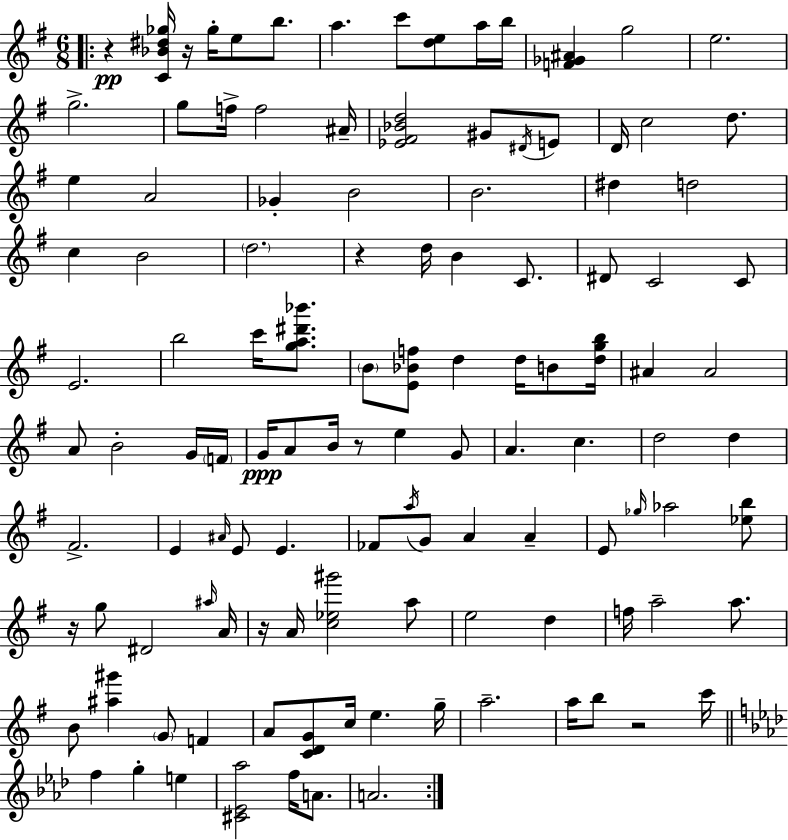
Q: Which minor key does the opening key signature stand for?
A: E minor